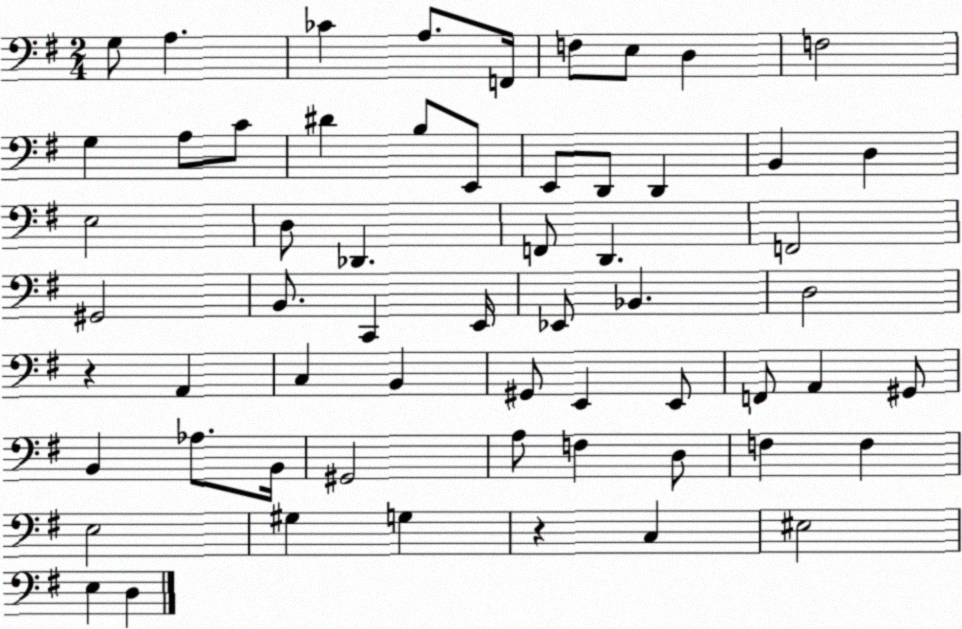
X:1
T:
M:2/4
L:1/8
K:G clef=bass
G, A,3 | _C2 A,3/2 =F,,/2 | =F, E, D,2 | =F,4 |
G,2 A, C | ^D2 B, E,, | E,, D,, D,,2 | B,,2 D,2 |
E,4 | D, _D,,3 | =F,, D,,3 | =F,,4 |
^G,,4 | B,,3/2 C,,2 E,,/2 | _E,, _B,,3 | D,4 |
z2 A,,2 | C,2 B,,2 | ^G,, E,,2 E,, | =F,, A,,2 ^G,, |
B,,2 _A,3/2 B,,/2 | ^G,,4 | A, =F,2 D, | =F,2 =F,2 |
E,4 | ^G,2 =G,2 | z2 C,2 | ^E,4 |
E,2 D,2 |]